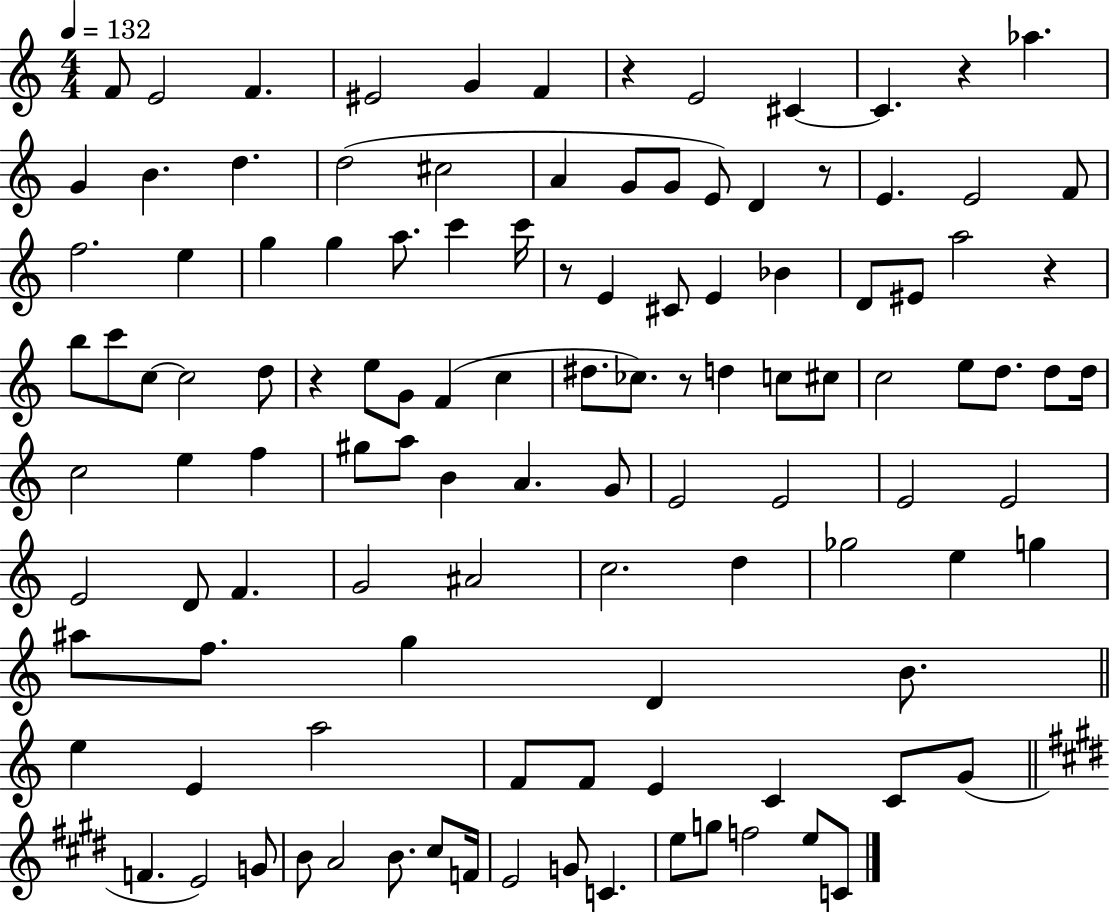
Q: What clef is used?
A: treble